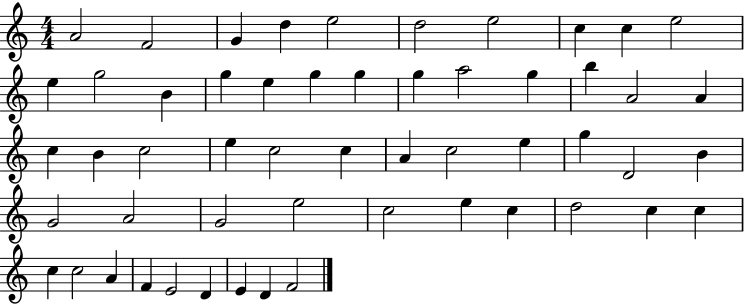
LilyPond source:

{
  \clef treble
  \numericTimeSignature
  \time 4/4
  \key c \major
  a'2 f'2 | g'4 d''4 e''2 | d''2 e''2 | c''4 c''4 e''2 | \break e''4 g''2 b'4 | g''4 e''4 g''4 g''4 | g''4 a''2 g''4 | b''4 a'2 a'4 | \break c''4 b'4 c''2 | e''4 c''2 c''4 | a'4 c''2 e''4 | g''4 d'2 b'4 | \break g'2 a'2 | g'2 e''2 | c''2 e''4 c''4 | d''2 c''4 c''4 | \break c''4 c''2 a'4 | f'4 e'2 d'4 | e'4 d'4 f'2 | \bar "|."
}